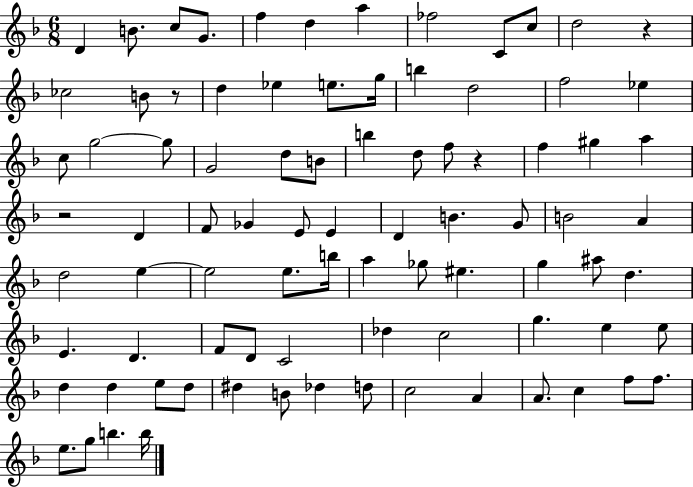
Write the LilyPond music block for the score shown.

{
  \clef treble
  \numericTimeSignature
  \time 6/8
  \key f \major
  d'4 b'8. c''8 g'8. | f''4 d''4 a''4 | fes''2 c'8 c''8 | d''2 r4 | \break ces''2 b'8 r8 | d''4 ees''4 e''8. g''16 | b''4 d''2 | f''2 ees''4 | \break c''8 g''2~ g''8 | g'2 d''8 b'8 | b''4 d''8 f''8 r4 | f''4 gis''4 a''4 | \break r2 d'4 | f'8 ges'4 e'8 e'4 | d'4 b'4. g'8 | b'2 a'4 | \break d''2 e''4~ | e''2 e''8. b''16 | a''4 ges''8 eis''4. | g''4 ais''8 d''4. | \break e'4. d'4. | f'8 d'8 c'2 | des''4 c''2 | g''4. e''4 e''8 | \break d''4 d''4 e''8 d''8 | dis''4 b'8 des''4 d''8 | c''2 a'4 | a'8. c''4 f''8 f''8. | \break e''8. g''8 b''4. b''16 | \bar "|."
}